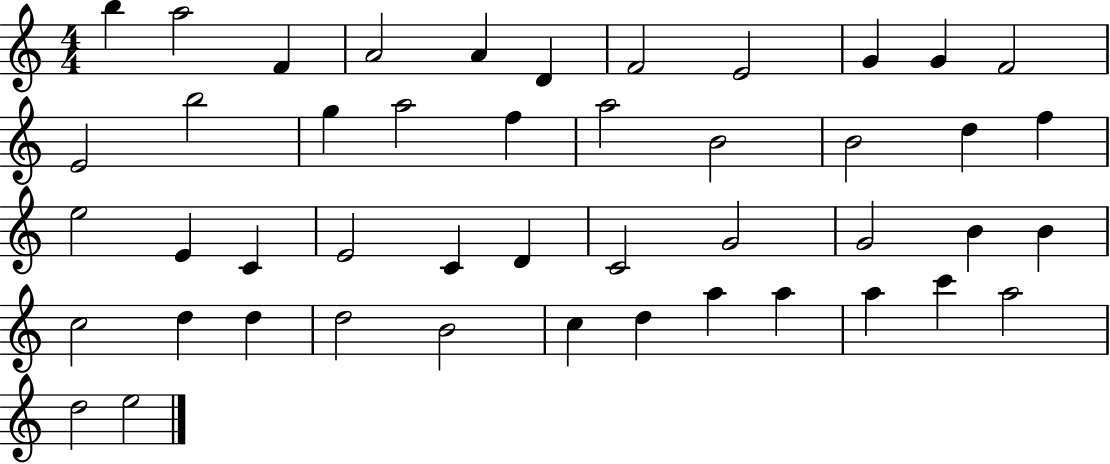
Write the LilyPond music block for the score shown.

{
  \clef treble
  \numericTimeSignature
  \time 4/4
  \key c \major
  b''4 a''2 f'4 | a'2 a'4 d'4 | f'2 e'2 | g'4 g'4 f'2 | \break e'2 b''2 | g''4 a''2 f''4 | a''2 b'2 | b'2 d''4 f''4 | \break e''2 e'4 c'4 | e'2 c'4 d'4 | c'2 g'2 | g'2 b'4 b'4 | \break c''2 d''4 d''4 | d''2 b'2 | c''4 d''4 a''4 a''4 | a''4 c'''4 a''2 | \break d''2 e''2 | \bar "|."
}